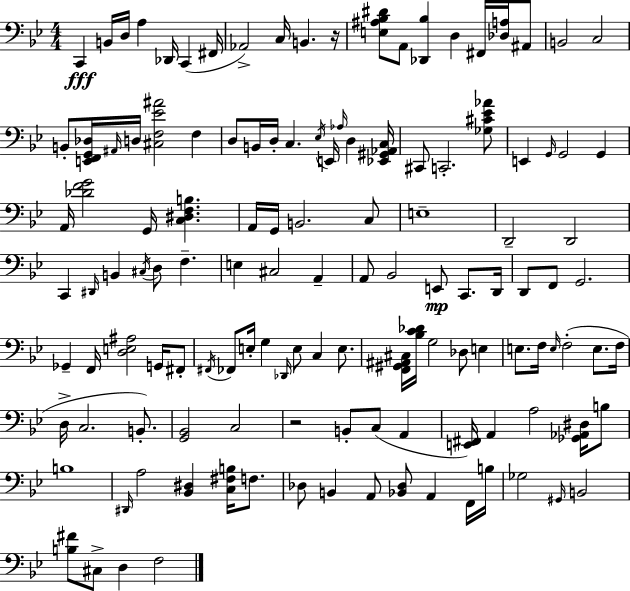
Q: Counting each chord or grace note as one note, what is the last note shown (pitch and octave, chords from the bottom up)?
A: F3